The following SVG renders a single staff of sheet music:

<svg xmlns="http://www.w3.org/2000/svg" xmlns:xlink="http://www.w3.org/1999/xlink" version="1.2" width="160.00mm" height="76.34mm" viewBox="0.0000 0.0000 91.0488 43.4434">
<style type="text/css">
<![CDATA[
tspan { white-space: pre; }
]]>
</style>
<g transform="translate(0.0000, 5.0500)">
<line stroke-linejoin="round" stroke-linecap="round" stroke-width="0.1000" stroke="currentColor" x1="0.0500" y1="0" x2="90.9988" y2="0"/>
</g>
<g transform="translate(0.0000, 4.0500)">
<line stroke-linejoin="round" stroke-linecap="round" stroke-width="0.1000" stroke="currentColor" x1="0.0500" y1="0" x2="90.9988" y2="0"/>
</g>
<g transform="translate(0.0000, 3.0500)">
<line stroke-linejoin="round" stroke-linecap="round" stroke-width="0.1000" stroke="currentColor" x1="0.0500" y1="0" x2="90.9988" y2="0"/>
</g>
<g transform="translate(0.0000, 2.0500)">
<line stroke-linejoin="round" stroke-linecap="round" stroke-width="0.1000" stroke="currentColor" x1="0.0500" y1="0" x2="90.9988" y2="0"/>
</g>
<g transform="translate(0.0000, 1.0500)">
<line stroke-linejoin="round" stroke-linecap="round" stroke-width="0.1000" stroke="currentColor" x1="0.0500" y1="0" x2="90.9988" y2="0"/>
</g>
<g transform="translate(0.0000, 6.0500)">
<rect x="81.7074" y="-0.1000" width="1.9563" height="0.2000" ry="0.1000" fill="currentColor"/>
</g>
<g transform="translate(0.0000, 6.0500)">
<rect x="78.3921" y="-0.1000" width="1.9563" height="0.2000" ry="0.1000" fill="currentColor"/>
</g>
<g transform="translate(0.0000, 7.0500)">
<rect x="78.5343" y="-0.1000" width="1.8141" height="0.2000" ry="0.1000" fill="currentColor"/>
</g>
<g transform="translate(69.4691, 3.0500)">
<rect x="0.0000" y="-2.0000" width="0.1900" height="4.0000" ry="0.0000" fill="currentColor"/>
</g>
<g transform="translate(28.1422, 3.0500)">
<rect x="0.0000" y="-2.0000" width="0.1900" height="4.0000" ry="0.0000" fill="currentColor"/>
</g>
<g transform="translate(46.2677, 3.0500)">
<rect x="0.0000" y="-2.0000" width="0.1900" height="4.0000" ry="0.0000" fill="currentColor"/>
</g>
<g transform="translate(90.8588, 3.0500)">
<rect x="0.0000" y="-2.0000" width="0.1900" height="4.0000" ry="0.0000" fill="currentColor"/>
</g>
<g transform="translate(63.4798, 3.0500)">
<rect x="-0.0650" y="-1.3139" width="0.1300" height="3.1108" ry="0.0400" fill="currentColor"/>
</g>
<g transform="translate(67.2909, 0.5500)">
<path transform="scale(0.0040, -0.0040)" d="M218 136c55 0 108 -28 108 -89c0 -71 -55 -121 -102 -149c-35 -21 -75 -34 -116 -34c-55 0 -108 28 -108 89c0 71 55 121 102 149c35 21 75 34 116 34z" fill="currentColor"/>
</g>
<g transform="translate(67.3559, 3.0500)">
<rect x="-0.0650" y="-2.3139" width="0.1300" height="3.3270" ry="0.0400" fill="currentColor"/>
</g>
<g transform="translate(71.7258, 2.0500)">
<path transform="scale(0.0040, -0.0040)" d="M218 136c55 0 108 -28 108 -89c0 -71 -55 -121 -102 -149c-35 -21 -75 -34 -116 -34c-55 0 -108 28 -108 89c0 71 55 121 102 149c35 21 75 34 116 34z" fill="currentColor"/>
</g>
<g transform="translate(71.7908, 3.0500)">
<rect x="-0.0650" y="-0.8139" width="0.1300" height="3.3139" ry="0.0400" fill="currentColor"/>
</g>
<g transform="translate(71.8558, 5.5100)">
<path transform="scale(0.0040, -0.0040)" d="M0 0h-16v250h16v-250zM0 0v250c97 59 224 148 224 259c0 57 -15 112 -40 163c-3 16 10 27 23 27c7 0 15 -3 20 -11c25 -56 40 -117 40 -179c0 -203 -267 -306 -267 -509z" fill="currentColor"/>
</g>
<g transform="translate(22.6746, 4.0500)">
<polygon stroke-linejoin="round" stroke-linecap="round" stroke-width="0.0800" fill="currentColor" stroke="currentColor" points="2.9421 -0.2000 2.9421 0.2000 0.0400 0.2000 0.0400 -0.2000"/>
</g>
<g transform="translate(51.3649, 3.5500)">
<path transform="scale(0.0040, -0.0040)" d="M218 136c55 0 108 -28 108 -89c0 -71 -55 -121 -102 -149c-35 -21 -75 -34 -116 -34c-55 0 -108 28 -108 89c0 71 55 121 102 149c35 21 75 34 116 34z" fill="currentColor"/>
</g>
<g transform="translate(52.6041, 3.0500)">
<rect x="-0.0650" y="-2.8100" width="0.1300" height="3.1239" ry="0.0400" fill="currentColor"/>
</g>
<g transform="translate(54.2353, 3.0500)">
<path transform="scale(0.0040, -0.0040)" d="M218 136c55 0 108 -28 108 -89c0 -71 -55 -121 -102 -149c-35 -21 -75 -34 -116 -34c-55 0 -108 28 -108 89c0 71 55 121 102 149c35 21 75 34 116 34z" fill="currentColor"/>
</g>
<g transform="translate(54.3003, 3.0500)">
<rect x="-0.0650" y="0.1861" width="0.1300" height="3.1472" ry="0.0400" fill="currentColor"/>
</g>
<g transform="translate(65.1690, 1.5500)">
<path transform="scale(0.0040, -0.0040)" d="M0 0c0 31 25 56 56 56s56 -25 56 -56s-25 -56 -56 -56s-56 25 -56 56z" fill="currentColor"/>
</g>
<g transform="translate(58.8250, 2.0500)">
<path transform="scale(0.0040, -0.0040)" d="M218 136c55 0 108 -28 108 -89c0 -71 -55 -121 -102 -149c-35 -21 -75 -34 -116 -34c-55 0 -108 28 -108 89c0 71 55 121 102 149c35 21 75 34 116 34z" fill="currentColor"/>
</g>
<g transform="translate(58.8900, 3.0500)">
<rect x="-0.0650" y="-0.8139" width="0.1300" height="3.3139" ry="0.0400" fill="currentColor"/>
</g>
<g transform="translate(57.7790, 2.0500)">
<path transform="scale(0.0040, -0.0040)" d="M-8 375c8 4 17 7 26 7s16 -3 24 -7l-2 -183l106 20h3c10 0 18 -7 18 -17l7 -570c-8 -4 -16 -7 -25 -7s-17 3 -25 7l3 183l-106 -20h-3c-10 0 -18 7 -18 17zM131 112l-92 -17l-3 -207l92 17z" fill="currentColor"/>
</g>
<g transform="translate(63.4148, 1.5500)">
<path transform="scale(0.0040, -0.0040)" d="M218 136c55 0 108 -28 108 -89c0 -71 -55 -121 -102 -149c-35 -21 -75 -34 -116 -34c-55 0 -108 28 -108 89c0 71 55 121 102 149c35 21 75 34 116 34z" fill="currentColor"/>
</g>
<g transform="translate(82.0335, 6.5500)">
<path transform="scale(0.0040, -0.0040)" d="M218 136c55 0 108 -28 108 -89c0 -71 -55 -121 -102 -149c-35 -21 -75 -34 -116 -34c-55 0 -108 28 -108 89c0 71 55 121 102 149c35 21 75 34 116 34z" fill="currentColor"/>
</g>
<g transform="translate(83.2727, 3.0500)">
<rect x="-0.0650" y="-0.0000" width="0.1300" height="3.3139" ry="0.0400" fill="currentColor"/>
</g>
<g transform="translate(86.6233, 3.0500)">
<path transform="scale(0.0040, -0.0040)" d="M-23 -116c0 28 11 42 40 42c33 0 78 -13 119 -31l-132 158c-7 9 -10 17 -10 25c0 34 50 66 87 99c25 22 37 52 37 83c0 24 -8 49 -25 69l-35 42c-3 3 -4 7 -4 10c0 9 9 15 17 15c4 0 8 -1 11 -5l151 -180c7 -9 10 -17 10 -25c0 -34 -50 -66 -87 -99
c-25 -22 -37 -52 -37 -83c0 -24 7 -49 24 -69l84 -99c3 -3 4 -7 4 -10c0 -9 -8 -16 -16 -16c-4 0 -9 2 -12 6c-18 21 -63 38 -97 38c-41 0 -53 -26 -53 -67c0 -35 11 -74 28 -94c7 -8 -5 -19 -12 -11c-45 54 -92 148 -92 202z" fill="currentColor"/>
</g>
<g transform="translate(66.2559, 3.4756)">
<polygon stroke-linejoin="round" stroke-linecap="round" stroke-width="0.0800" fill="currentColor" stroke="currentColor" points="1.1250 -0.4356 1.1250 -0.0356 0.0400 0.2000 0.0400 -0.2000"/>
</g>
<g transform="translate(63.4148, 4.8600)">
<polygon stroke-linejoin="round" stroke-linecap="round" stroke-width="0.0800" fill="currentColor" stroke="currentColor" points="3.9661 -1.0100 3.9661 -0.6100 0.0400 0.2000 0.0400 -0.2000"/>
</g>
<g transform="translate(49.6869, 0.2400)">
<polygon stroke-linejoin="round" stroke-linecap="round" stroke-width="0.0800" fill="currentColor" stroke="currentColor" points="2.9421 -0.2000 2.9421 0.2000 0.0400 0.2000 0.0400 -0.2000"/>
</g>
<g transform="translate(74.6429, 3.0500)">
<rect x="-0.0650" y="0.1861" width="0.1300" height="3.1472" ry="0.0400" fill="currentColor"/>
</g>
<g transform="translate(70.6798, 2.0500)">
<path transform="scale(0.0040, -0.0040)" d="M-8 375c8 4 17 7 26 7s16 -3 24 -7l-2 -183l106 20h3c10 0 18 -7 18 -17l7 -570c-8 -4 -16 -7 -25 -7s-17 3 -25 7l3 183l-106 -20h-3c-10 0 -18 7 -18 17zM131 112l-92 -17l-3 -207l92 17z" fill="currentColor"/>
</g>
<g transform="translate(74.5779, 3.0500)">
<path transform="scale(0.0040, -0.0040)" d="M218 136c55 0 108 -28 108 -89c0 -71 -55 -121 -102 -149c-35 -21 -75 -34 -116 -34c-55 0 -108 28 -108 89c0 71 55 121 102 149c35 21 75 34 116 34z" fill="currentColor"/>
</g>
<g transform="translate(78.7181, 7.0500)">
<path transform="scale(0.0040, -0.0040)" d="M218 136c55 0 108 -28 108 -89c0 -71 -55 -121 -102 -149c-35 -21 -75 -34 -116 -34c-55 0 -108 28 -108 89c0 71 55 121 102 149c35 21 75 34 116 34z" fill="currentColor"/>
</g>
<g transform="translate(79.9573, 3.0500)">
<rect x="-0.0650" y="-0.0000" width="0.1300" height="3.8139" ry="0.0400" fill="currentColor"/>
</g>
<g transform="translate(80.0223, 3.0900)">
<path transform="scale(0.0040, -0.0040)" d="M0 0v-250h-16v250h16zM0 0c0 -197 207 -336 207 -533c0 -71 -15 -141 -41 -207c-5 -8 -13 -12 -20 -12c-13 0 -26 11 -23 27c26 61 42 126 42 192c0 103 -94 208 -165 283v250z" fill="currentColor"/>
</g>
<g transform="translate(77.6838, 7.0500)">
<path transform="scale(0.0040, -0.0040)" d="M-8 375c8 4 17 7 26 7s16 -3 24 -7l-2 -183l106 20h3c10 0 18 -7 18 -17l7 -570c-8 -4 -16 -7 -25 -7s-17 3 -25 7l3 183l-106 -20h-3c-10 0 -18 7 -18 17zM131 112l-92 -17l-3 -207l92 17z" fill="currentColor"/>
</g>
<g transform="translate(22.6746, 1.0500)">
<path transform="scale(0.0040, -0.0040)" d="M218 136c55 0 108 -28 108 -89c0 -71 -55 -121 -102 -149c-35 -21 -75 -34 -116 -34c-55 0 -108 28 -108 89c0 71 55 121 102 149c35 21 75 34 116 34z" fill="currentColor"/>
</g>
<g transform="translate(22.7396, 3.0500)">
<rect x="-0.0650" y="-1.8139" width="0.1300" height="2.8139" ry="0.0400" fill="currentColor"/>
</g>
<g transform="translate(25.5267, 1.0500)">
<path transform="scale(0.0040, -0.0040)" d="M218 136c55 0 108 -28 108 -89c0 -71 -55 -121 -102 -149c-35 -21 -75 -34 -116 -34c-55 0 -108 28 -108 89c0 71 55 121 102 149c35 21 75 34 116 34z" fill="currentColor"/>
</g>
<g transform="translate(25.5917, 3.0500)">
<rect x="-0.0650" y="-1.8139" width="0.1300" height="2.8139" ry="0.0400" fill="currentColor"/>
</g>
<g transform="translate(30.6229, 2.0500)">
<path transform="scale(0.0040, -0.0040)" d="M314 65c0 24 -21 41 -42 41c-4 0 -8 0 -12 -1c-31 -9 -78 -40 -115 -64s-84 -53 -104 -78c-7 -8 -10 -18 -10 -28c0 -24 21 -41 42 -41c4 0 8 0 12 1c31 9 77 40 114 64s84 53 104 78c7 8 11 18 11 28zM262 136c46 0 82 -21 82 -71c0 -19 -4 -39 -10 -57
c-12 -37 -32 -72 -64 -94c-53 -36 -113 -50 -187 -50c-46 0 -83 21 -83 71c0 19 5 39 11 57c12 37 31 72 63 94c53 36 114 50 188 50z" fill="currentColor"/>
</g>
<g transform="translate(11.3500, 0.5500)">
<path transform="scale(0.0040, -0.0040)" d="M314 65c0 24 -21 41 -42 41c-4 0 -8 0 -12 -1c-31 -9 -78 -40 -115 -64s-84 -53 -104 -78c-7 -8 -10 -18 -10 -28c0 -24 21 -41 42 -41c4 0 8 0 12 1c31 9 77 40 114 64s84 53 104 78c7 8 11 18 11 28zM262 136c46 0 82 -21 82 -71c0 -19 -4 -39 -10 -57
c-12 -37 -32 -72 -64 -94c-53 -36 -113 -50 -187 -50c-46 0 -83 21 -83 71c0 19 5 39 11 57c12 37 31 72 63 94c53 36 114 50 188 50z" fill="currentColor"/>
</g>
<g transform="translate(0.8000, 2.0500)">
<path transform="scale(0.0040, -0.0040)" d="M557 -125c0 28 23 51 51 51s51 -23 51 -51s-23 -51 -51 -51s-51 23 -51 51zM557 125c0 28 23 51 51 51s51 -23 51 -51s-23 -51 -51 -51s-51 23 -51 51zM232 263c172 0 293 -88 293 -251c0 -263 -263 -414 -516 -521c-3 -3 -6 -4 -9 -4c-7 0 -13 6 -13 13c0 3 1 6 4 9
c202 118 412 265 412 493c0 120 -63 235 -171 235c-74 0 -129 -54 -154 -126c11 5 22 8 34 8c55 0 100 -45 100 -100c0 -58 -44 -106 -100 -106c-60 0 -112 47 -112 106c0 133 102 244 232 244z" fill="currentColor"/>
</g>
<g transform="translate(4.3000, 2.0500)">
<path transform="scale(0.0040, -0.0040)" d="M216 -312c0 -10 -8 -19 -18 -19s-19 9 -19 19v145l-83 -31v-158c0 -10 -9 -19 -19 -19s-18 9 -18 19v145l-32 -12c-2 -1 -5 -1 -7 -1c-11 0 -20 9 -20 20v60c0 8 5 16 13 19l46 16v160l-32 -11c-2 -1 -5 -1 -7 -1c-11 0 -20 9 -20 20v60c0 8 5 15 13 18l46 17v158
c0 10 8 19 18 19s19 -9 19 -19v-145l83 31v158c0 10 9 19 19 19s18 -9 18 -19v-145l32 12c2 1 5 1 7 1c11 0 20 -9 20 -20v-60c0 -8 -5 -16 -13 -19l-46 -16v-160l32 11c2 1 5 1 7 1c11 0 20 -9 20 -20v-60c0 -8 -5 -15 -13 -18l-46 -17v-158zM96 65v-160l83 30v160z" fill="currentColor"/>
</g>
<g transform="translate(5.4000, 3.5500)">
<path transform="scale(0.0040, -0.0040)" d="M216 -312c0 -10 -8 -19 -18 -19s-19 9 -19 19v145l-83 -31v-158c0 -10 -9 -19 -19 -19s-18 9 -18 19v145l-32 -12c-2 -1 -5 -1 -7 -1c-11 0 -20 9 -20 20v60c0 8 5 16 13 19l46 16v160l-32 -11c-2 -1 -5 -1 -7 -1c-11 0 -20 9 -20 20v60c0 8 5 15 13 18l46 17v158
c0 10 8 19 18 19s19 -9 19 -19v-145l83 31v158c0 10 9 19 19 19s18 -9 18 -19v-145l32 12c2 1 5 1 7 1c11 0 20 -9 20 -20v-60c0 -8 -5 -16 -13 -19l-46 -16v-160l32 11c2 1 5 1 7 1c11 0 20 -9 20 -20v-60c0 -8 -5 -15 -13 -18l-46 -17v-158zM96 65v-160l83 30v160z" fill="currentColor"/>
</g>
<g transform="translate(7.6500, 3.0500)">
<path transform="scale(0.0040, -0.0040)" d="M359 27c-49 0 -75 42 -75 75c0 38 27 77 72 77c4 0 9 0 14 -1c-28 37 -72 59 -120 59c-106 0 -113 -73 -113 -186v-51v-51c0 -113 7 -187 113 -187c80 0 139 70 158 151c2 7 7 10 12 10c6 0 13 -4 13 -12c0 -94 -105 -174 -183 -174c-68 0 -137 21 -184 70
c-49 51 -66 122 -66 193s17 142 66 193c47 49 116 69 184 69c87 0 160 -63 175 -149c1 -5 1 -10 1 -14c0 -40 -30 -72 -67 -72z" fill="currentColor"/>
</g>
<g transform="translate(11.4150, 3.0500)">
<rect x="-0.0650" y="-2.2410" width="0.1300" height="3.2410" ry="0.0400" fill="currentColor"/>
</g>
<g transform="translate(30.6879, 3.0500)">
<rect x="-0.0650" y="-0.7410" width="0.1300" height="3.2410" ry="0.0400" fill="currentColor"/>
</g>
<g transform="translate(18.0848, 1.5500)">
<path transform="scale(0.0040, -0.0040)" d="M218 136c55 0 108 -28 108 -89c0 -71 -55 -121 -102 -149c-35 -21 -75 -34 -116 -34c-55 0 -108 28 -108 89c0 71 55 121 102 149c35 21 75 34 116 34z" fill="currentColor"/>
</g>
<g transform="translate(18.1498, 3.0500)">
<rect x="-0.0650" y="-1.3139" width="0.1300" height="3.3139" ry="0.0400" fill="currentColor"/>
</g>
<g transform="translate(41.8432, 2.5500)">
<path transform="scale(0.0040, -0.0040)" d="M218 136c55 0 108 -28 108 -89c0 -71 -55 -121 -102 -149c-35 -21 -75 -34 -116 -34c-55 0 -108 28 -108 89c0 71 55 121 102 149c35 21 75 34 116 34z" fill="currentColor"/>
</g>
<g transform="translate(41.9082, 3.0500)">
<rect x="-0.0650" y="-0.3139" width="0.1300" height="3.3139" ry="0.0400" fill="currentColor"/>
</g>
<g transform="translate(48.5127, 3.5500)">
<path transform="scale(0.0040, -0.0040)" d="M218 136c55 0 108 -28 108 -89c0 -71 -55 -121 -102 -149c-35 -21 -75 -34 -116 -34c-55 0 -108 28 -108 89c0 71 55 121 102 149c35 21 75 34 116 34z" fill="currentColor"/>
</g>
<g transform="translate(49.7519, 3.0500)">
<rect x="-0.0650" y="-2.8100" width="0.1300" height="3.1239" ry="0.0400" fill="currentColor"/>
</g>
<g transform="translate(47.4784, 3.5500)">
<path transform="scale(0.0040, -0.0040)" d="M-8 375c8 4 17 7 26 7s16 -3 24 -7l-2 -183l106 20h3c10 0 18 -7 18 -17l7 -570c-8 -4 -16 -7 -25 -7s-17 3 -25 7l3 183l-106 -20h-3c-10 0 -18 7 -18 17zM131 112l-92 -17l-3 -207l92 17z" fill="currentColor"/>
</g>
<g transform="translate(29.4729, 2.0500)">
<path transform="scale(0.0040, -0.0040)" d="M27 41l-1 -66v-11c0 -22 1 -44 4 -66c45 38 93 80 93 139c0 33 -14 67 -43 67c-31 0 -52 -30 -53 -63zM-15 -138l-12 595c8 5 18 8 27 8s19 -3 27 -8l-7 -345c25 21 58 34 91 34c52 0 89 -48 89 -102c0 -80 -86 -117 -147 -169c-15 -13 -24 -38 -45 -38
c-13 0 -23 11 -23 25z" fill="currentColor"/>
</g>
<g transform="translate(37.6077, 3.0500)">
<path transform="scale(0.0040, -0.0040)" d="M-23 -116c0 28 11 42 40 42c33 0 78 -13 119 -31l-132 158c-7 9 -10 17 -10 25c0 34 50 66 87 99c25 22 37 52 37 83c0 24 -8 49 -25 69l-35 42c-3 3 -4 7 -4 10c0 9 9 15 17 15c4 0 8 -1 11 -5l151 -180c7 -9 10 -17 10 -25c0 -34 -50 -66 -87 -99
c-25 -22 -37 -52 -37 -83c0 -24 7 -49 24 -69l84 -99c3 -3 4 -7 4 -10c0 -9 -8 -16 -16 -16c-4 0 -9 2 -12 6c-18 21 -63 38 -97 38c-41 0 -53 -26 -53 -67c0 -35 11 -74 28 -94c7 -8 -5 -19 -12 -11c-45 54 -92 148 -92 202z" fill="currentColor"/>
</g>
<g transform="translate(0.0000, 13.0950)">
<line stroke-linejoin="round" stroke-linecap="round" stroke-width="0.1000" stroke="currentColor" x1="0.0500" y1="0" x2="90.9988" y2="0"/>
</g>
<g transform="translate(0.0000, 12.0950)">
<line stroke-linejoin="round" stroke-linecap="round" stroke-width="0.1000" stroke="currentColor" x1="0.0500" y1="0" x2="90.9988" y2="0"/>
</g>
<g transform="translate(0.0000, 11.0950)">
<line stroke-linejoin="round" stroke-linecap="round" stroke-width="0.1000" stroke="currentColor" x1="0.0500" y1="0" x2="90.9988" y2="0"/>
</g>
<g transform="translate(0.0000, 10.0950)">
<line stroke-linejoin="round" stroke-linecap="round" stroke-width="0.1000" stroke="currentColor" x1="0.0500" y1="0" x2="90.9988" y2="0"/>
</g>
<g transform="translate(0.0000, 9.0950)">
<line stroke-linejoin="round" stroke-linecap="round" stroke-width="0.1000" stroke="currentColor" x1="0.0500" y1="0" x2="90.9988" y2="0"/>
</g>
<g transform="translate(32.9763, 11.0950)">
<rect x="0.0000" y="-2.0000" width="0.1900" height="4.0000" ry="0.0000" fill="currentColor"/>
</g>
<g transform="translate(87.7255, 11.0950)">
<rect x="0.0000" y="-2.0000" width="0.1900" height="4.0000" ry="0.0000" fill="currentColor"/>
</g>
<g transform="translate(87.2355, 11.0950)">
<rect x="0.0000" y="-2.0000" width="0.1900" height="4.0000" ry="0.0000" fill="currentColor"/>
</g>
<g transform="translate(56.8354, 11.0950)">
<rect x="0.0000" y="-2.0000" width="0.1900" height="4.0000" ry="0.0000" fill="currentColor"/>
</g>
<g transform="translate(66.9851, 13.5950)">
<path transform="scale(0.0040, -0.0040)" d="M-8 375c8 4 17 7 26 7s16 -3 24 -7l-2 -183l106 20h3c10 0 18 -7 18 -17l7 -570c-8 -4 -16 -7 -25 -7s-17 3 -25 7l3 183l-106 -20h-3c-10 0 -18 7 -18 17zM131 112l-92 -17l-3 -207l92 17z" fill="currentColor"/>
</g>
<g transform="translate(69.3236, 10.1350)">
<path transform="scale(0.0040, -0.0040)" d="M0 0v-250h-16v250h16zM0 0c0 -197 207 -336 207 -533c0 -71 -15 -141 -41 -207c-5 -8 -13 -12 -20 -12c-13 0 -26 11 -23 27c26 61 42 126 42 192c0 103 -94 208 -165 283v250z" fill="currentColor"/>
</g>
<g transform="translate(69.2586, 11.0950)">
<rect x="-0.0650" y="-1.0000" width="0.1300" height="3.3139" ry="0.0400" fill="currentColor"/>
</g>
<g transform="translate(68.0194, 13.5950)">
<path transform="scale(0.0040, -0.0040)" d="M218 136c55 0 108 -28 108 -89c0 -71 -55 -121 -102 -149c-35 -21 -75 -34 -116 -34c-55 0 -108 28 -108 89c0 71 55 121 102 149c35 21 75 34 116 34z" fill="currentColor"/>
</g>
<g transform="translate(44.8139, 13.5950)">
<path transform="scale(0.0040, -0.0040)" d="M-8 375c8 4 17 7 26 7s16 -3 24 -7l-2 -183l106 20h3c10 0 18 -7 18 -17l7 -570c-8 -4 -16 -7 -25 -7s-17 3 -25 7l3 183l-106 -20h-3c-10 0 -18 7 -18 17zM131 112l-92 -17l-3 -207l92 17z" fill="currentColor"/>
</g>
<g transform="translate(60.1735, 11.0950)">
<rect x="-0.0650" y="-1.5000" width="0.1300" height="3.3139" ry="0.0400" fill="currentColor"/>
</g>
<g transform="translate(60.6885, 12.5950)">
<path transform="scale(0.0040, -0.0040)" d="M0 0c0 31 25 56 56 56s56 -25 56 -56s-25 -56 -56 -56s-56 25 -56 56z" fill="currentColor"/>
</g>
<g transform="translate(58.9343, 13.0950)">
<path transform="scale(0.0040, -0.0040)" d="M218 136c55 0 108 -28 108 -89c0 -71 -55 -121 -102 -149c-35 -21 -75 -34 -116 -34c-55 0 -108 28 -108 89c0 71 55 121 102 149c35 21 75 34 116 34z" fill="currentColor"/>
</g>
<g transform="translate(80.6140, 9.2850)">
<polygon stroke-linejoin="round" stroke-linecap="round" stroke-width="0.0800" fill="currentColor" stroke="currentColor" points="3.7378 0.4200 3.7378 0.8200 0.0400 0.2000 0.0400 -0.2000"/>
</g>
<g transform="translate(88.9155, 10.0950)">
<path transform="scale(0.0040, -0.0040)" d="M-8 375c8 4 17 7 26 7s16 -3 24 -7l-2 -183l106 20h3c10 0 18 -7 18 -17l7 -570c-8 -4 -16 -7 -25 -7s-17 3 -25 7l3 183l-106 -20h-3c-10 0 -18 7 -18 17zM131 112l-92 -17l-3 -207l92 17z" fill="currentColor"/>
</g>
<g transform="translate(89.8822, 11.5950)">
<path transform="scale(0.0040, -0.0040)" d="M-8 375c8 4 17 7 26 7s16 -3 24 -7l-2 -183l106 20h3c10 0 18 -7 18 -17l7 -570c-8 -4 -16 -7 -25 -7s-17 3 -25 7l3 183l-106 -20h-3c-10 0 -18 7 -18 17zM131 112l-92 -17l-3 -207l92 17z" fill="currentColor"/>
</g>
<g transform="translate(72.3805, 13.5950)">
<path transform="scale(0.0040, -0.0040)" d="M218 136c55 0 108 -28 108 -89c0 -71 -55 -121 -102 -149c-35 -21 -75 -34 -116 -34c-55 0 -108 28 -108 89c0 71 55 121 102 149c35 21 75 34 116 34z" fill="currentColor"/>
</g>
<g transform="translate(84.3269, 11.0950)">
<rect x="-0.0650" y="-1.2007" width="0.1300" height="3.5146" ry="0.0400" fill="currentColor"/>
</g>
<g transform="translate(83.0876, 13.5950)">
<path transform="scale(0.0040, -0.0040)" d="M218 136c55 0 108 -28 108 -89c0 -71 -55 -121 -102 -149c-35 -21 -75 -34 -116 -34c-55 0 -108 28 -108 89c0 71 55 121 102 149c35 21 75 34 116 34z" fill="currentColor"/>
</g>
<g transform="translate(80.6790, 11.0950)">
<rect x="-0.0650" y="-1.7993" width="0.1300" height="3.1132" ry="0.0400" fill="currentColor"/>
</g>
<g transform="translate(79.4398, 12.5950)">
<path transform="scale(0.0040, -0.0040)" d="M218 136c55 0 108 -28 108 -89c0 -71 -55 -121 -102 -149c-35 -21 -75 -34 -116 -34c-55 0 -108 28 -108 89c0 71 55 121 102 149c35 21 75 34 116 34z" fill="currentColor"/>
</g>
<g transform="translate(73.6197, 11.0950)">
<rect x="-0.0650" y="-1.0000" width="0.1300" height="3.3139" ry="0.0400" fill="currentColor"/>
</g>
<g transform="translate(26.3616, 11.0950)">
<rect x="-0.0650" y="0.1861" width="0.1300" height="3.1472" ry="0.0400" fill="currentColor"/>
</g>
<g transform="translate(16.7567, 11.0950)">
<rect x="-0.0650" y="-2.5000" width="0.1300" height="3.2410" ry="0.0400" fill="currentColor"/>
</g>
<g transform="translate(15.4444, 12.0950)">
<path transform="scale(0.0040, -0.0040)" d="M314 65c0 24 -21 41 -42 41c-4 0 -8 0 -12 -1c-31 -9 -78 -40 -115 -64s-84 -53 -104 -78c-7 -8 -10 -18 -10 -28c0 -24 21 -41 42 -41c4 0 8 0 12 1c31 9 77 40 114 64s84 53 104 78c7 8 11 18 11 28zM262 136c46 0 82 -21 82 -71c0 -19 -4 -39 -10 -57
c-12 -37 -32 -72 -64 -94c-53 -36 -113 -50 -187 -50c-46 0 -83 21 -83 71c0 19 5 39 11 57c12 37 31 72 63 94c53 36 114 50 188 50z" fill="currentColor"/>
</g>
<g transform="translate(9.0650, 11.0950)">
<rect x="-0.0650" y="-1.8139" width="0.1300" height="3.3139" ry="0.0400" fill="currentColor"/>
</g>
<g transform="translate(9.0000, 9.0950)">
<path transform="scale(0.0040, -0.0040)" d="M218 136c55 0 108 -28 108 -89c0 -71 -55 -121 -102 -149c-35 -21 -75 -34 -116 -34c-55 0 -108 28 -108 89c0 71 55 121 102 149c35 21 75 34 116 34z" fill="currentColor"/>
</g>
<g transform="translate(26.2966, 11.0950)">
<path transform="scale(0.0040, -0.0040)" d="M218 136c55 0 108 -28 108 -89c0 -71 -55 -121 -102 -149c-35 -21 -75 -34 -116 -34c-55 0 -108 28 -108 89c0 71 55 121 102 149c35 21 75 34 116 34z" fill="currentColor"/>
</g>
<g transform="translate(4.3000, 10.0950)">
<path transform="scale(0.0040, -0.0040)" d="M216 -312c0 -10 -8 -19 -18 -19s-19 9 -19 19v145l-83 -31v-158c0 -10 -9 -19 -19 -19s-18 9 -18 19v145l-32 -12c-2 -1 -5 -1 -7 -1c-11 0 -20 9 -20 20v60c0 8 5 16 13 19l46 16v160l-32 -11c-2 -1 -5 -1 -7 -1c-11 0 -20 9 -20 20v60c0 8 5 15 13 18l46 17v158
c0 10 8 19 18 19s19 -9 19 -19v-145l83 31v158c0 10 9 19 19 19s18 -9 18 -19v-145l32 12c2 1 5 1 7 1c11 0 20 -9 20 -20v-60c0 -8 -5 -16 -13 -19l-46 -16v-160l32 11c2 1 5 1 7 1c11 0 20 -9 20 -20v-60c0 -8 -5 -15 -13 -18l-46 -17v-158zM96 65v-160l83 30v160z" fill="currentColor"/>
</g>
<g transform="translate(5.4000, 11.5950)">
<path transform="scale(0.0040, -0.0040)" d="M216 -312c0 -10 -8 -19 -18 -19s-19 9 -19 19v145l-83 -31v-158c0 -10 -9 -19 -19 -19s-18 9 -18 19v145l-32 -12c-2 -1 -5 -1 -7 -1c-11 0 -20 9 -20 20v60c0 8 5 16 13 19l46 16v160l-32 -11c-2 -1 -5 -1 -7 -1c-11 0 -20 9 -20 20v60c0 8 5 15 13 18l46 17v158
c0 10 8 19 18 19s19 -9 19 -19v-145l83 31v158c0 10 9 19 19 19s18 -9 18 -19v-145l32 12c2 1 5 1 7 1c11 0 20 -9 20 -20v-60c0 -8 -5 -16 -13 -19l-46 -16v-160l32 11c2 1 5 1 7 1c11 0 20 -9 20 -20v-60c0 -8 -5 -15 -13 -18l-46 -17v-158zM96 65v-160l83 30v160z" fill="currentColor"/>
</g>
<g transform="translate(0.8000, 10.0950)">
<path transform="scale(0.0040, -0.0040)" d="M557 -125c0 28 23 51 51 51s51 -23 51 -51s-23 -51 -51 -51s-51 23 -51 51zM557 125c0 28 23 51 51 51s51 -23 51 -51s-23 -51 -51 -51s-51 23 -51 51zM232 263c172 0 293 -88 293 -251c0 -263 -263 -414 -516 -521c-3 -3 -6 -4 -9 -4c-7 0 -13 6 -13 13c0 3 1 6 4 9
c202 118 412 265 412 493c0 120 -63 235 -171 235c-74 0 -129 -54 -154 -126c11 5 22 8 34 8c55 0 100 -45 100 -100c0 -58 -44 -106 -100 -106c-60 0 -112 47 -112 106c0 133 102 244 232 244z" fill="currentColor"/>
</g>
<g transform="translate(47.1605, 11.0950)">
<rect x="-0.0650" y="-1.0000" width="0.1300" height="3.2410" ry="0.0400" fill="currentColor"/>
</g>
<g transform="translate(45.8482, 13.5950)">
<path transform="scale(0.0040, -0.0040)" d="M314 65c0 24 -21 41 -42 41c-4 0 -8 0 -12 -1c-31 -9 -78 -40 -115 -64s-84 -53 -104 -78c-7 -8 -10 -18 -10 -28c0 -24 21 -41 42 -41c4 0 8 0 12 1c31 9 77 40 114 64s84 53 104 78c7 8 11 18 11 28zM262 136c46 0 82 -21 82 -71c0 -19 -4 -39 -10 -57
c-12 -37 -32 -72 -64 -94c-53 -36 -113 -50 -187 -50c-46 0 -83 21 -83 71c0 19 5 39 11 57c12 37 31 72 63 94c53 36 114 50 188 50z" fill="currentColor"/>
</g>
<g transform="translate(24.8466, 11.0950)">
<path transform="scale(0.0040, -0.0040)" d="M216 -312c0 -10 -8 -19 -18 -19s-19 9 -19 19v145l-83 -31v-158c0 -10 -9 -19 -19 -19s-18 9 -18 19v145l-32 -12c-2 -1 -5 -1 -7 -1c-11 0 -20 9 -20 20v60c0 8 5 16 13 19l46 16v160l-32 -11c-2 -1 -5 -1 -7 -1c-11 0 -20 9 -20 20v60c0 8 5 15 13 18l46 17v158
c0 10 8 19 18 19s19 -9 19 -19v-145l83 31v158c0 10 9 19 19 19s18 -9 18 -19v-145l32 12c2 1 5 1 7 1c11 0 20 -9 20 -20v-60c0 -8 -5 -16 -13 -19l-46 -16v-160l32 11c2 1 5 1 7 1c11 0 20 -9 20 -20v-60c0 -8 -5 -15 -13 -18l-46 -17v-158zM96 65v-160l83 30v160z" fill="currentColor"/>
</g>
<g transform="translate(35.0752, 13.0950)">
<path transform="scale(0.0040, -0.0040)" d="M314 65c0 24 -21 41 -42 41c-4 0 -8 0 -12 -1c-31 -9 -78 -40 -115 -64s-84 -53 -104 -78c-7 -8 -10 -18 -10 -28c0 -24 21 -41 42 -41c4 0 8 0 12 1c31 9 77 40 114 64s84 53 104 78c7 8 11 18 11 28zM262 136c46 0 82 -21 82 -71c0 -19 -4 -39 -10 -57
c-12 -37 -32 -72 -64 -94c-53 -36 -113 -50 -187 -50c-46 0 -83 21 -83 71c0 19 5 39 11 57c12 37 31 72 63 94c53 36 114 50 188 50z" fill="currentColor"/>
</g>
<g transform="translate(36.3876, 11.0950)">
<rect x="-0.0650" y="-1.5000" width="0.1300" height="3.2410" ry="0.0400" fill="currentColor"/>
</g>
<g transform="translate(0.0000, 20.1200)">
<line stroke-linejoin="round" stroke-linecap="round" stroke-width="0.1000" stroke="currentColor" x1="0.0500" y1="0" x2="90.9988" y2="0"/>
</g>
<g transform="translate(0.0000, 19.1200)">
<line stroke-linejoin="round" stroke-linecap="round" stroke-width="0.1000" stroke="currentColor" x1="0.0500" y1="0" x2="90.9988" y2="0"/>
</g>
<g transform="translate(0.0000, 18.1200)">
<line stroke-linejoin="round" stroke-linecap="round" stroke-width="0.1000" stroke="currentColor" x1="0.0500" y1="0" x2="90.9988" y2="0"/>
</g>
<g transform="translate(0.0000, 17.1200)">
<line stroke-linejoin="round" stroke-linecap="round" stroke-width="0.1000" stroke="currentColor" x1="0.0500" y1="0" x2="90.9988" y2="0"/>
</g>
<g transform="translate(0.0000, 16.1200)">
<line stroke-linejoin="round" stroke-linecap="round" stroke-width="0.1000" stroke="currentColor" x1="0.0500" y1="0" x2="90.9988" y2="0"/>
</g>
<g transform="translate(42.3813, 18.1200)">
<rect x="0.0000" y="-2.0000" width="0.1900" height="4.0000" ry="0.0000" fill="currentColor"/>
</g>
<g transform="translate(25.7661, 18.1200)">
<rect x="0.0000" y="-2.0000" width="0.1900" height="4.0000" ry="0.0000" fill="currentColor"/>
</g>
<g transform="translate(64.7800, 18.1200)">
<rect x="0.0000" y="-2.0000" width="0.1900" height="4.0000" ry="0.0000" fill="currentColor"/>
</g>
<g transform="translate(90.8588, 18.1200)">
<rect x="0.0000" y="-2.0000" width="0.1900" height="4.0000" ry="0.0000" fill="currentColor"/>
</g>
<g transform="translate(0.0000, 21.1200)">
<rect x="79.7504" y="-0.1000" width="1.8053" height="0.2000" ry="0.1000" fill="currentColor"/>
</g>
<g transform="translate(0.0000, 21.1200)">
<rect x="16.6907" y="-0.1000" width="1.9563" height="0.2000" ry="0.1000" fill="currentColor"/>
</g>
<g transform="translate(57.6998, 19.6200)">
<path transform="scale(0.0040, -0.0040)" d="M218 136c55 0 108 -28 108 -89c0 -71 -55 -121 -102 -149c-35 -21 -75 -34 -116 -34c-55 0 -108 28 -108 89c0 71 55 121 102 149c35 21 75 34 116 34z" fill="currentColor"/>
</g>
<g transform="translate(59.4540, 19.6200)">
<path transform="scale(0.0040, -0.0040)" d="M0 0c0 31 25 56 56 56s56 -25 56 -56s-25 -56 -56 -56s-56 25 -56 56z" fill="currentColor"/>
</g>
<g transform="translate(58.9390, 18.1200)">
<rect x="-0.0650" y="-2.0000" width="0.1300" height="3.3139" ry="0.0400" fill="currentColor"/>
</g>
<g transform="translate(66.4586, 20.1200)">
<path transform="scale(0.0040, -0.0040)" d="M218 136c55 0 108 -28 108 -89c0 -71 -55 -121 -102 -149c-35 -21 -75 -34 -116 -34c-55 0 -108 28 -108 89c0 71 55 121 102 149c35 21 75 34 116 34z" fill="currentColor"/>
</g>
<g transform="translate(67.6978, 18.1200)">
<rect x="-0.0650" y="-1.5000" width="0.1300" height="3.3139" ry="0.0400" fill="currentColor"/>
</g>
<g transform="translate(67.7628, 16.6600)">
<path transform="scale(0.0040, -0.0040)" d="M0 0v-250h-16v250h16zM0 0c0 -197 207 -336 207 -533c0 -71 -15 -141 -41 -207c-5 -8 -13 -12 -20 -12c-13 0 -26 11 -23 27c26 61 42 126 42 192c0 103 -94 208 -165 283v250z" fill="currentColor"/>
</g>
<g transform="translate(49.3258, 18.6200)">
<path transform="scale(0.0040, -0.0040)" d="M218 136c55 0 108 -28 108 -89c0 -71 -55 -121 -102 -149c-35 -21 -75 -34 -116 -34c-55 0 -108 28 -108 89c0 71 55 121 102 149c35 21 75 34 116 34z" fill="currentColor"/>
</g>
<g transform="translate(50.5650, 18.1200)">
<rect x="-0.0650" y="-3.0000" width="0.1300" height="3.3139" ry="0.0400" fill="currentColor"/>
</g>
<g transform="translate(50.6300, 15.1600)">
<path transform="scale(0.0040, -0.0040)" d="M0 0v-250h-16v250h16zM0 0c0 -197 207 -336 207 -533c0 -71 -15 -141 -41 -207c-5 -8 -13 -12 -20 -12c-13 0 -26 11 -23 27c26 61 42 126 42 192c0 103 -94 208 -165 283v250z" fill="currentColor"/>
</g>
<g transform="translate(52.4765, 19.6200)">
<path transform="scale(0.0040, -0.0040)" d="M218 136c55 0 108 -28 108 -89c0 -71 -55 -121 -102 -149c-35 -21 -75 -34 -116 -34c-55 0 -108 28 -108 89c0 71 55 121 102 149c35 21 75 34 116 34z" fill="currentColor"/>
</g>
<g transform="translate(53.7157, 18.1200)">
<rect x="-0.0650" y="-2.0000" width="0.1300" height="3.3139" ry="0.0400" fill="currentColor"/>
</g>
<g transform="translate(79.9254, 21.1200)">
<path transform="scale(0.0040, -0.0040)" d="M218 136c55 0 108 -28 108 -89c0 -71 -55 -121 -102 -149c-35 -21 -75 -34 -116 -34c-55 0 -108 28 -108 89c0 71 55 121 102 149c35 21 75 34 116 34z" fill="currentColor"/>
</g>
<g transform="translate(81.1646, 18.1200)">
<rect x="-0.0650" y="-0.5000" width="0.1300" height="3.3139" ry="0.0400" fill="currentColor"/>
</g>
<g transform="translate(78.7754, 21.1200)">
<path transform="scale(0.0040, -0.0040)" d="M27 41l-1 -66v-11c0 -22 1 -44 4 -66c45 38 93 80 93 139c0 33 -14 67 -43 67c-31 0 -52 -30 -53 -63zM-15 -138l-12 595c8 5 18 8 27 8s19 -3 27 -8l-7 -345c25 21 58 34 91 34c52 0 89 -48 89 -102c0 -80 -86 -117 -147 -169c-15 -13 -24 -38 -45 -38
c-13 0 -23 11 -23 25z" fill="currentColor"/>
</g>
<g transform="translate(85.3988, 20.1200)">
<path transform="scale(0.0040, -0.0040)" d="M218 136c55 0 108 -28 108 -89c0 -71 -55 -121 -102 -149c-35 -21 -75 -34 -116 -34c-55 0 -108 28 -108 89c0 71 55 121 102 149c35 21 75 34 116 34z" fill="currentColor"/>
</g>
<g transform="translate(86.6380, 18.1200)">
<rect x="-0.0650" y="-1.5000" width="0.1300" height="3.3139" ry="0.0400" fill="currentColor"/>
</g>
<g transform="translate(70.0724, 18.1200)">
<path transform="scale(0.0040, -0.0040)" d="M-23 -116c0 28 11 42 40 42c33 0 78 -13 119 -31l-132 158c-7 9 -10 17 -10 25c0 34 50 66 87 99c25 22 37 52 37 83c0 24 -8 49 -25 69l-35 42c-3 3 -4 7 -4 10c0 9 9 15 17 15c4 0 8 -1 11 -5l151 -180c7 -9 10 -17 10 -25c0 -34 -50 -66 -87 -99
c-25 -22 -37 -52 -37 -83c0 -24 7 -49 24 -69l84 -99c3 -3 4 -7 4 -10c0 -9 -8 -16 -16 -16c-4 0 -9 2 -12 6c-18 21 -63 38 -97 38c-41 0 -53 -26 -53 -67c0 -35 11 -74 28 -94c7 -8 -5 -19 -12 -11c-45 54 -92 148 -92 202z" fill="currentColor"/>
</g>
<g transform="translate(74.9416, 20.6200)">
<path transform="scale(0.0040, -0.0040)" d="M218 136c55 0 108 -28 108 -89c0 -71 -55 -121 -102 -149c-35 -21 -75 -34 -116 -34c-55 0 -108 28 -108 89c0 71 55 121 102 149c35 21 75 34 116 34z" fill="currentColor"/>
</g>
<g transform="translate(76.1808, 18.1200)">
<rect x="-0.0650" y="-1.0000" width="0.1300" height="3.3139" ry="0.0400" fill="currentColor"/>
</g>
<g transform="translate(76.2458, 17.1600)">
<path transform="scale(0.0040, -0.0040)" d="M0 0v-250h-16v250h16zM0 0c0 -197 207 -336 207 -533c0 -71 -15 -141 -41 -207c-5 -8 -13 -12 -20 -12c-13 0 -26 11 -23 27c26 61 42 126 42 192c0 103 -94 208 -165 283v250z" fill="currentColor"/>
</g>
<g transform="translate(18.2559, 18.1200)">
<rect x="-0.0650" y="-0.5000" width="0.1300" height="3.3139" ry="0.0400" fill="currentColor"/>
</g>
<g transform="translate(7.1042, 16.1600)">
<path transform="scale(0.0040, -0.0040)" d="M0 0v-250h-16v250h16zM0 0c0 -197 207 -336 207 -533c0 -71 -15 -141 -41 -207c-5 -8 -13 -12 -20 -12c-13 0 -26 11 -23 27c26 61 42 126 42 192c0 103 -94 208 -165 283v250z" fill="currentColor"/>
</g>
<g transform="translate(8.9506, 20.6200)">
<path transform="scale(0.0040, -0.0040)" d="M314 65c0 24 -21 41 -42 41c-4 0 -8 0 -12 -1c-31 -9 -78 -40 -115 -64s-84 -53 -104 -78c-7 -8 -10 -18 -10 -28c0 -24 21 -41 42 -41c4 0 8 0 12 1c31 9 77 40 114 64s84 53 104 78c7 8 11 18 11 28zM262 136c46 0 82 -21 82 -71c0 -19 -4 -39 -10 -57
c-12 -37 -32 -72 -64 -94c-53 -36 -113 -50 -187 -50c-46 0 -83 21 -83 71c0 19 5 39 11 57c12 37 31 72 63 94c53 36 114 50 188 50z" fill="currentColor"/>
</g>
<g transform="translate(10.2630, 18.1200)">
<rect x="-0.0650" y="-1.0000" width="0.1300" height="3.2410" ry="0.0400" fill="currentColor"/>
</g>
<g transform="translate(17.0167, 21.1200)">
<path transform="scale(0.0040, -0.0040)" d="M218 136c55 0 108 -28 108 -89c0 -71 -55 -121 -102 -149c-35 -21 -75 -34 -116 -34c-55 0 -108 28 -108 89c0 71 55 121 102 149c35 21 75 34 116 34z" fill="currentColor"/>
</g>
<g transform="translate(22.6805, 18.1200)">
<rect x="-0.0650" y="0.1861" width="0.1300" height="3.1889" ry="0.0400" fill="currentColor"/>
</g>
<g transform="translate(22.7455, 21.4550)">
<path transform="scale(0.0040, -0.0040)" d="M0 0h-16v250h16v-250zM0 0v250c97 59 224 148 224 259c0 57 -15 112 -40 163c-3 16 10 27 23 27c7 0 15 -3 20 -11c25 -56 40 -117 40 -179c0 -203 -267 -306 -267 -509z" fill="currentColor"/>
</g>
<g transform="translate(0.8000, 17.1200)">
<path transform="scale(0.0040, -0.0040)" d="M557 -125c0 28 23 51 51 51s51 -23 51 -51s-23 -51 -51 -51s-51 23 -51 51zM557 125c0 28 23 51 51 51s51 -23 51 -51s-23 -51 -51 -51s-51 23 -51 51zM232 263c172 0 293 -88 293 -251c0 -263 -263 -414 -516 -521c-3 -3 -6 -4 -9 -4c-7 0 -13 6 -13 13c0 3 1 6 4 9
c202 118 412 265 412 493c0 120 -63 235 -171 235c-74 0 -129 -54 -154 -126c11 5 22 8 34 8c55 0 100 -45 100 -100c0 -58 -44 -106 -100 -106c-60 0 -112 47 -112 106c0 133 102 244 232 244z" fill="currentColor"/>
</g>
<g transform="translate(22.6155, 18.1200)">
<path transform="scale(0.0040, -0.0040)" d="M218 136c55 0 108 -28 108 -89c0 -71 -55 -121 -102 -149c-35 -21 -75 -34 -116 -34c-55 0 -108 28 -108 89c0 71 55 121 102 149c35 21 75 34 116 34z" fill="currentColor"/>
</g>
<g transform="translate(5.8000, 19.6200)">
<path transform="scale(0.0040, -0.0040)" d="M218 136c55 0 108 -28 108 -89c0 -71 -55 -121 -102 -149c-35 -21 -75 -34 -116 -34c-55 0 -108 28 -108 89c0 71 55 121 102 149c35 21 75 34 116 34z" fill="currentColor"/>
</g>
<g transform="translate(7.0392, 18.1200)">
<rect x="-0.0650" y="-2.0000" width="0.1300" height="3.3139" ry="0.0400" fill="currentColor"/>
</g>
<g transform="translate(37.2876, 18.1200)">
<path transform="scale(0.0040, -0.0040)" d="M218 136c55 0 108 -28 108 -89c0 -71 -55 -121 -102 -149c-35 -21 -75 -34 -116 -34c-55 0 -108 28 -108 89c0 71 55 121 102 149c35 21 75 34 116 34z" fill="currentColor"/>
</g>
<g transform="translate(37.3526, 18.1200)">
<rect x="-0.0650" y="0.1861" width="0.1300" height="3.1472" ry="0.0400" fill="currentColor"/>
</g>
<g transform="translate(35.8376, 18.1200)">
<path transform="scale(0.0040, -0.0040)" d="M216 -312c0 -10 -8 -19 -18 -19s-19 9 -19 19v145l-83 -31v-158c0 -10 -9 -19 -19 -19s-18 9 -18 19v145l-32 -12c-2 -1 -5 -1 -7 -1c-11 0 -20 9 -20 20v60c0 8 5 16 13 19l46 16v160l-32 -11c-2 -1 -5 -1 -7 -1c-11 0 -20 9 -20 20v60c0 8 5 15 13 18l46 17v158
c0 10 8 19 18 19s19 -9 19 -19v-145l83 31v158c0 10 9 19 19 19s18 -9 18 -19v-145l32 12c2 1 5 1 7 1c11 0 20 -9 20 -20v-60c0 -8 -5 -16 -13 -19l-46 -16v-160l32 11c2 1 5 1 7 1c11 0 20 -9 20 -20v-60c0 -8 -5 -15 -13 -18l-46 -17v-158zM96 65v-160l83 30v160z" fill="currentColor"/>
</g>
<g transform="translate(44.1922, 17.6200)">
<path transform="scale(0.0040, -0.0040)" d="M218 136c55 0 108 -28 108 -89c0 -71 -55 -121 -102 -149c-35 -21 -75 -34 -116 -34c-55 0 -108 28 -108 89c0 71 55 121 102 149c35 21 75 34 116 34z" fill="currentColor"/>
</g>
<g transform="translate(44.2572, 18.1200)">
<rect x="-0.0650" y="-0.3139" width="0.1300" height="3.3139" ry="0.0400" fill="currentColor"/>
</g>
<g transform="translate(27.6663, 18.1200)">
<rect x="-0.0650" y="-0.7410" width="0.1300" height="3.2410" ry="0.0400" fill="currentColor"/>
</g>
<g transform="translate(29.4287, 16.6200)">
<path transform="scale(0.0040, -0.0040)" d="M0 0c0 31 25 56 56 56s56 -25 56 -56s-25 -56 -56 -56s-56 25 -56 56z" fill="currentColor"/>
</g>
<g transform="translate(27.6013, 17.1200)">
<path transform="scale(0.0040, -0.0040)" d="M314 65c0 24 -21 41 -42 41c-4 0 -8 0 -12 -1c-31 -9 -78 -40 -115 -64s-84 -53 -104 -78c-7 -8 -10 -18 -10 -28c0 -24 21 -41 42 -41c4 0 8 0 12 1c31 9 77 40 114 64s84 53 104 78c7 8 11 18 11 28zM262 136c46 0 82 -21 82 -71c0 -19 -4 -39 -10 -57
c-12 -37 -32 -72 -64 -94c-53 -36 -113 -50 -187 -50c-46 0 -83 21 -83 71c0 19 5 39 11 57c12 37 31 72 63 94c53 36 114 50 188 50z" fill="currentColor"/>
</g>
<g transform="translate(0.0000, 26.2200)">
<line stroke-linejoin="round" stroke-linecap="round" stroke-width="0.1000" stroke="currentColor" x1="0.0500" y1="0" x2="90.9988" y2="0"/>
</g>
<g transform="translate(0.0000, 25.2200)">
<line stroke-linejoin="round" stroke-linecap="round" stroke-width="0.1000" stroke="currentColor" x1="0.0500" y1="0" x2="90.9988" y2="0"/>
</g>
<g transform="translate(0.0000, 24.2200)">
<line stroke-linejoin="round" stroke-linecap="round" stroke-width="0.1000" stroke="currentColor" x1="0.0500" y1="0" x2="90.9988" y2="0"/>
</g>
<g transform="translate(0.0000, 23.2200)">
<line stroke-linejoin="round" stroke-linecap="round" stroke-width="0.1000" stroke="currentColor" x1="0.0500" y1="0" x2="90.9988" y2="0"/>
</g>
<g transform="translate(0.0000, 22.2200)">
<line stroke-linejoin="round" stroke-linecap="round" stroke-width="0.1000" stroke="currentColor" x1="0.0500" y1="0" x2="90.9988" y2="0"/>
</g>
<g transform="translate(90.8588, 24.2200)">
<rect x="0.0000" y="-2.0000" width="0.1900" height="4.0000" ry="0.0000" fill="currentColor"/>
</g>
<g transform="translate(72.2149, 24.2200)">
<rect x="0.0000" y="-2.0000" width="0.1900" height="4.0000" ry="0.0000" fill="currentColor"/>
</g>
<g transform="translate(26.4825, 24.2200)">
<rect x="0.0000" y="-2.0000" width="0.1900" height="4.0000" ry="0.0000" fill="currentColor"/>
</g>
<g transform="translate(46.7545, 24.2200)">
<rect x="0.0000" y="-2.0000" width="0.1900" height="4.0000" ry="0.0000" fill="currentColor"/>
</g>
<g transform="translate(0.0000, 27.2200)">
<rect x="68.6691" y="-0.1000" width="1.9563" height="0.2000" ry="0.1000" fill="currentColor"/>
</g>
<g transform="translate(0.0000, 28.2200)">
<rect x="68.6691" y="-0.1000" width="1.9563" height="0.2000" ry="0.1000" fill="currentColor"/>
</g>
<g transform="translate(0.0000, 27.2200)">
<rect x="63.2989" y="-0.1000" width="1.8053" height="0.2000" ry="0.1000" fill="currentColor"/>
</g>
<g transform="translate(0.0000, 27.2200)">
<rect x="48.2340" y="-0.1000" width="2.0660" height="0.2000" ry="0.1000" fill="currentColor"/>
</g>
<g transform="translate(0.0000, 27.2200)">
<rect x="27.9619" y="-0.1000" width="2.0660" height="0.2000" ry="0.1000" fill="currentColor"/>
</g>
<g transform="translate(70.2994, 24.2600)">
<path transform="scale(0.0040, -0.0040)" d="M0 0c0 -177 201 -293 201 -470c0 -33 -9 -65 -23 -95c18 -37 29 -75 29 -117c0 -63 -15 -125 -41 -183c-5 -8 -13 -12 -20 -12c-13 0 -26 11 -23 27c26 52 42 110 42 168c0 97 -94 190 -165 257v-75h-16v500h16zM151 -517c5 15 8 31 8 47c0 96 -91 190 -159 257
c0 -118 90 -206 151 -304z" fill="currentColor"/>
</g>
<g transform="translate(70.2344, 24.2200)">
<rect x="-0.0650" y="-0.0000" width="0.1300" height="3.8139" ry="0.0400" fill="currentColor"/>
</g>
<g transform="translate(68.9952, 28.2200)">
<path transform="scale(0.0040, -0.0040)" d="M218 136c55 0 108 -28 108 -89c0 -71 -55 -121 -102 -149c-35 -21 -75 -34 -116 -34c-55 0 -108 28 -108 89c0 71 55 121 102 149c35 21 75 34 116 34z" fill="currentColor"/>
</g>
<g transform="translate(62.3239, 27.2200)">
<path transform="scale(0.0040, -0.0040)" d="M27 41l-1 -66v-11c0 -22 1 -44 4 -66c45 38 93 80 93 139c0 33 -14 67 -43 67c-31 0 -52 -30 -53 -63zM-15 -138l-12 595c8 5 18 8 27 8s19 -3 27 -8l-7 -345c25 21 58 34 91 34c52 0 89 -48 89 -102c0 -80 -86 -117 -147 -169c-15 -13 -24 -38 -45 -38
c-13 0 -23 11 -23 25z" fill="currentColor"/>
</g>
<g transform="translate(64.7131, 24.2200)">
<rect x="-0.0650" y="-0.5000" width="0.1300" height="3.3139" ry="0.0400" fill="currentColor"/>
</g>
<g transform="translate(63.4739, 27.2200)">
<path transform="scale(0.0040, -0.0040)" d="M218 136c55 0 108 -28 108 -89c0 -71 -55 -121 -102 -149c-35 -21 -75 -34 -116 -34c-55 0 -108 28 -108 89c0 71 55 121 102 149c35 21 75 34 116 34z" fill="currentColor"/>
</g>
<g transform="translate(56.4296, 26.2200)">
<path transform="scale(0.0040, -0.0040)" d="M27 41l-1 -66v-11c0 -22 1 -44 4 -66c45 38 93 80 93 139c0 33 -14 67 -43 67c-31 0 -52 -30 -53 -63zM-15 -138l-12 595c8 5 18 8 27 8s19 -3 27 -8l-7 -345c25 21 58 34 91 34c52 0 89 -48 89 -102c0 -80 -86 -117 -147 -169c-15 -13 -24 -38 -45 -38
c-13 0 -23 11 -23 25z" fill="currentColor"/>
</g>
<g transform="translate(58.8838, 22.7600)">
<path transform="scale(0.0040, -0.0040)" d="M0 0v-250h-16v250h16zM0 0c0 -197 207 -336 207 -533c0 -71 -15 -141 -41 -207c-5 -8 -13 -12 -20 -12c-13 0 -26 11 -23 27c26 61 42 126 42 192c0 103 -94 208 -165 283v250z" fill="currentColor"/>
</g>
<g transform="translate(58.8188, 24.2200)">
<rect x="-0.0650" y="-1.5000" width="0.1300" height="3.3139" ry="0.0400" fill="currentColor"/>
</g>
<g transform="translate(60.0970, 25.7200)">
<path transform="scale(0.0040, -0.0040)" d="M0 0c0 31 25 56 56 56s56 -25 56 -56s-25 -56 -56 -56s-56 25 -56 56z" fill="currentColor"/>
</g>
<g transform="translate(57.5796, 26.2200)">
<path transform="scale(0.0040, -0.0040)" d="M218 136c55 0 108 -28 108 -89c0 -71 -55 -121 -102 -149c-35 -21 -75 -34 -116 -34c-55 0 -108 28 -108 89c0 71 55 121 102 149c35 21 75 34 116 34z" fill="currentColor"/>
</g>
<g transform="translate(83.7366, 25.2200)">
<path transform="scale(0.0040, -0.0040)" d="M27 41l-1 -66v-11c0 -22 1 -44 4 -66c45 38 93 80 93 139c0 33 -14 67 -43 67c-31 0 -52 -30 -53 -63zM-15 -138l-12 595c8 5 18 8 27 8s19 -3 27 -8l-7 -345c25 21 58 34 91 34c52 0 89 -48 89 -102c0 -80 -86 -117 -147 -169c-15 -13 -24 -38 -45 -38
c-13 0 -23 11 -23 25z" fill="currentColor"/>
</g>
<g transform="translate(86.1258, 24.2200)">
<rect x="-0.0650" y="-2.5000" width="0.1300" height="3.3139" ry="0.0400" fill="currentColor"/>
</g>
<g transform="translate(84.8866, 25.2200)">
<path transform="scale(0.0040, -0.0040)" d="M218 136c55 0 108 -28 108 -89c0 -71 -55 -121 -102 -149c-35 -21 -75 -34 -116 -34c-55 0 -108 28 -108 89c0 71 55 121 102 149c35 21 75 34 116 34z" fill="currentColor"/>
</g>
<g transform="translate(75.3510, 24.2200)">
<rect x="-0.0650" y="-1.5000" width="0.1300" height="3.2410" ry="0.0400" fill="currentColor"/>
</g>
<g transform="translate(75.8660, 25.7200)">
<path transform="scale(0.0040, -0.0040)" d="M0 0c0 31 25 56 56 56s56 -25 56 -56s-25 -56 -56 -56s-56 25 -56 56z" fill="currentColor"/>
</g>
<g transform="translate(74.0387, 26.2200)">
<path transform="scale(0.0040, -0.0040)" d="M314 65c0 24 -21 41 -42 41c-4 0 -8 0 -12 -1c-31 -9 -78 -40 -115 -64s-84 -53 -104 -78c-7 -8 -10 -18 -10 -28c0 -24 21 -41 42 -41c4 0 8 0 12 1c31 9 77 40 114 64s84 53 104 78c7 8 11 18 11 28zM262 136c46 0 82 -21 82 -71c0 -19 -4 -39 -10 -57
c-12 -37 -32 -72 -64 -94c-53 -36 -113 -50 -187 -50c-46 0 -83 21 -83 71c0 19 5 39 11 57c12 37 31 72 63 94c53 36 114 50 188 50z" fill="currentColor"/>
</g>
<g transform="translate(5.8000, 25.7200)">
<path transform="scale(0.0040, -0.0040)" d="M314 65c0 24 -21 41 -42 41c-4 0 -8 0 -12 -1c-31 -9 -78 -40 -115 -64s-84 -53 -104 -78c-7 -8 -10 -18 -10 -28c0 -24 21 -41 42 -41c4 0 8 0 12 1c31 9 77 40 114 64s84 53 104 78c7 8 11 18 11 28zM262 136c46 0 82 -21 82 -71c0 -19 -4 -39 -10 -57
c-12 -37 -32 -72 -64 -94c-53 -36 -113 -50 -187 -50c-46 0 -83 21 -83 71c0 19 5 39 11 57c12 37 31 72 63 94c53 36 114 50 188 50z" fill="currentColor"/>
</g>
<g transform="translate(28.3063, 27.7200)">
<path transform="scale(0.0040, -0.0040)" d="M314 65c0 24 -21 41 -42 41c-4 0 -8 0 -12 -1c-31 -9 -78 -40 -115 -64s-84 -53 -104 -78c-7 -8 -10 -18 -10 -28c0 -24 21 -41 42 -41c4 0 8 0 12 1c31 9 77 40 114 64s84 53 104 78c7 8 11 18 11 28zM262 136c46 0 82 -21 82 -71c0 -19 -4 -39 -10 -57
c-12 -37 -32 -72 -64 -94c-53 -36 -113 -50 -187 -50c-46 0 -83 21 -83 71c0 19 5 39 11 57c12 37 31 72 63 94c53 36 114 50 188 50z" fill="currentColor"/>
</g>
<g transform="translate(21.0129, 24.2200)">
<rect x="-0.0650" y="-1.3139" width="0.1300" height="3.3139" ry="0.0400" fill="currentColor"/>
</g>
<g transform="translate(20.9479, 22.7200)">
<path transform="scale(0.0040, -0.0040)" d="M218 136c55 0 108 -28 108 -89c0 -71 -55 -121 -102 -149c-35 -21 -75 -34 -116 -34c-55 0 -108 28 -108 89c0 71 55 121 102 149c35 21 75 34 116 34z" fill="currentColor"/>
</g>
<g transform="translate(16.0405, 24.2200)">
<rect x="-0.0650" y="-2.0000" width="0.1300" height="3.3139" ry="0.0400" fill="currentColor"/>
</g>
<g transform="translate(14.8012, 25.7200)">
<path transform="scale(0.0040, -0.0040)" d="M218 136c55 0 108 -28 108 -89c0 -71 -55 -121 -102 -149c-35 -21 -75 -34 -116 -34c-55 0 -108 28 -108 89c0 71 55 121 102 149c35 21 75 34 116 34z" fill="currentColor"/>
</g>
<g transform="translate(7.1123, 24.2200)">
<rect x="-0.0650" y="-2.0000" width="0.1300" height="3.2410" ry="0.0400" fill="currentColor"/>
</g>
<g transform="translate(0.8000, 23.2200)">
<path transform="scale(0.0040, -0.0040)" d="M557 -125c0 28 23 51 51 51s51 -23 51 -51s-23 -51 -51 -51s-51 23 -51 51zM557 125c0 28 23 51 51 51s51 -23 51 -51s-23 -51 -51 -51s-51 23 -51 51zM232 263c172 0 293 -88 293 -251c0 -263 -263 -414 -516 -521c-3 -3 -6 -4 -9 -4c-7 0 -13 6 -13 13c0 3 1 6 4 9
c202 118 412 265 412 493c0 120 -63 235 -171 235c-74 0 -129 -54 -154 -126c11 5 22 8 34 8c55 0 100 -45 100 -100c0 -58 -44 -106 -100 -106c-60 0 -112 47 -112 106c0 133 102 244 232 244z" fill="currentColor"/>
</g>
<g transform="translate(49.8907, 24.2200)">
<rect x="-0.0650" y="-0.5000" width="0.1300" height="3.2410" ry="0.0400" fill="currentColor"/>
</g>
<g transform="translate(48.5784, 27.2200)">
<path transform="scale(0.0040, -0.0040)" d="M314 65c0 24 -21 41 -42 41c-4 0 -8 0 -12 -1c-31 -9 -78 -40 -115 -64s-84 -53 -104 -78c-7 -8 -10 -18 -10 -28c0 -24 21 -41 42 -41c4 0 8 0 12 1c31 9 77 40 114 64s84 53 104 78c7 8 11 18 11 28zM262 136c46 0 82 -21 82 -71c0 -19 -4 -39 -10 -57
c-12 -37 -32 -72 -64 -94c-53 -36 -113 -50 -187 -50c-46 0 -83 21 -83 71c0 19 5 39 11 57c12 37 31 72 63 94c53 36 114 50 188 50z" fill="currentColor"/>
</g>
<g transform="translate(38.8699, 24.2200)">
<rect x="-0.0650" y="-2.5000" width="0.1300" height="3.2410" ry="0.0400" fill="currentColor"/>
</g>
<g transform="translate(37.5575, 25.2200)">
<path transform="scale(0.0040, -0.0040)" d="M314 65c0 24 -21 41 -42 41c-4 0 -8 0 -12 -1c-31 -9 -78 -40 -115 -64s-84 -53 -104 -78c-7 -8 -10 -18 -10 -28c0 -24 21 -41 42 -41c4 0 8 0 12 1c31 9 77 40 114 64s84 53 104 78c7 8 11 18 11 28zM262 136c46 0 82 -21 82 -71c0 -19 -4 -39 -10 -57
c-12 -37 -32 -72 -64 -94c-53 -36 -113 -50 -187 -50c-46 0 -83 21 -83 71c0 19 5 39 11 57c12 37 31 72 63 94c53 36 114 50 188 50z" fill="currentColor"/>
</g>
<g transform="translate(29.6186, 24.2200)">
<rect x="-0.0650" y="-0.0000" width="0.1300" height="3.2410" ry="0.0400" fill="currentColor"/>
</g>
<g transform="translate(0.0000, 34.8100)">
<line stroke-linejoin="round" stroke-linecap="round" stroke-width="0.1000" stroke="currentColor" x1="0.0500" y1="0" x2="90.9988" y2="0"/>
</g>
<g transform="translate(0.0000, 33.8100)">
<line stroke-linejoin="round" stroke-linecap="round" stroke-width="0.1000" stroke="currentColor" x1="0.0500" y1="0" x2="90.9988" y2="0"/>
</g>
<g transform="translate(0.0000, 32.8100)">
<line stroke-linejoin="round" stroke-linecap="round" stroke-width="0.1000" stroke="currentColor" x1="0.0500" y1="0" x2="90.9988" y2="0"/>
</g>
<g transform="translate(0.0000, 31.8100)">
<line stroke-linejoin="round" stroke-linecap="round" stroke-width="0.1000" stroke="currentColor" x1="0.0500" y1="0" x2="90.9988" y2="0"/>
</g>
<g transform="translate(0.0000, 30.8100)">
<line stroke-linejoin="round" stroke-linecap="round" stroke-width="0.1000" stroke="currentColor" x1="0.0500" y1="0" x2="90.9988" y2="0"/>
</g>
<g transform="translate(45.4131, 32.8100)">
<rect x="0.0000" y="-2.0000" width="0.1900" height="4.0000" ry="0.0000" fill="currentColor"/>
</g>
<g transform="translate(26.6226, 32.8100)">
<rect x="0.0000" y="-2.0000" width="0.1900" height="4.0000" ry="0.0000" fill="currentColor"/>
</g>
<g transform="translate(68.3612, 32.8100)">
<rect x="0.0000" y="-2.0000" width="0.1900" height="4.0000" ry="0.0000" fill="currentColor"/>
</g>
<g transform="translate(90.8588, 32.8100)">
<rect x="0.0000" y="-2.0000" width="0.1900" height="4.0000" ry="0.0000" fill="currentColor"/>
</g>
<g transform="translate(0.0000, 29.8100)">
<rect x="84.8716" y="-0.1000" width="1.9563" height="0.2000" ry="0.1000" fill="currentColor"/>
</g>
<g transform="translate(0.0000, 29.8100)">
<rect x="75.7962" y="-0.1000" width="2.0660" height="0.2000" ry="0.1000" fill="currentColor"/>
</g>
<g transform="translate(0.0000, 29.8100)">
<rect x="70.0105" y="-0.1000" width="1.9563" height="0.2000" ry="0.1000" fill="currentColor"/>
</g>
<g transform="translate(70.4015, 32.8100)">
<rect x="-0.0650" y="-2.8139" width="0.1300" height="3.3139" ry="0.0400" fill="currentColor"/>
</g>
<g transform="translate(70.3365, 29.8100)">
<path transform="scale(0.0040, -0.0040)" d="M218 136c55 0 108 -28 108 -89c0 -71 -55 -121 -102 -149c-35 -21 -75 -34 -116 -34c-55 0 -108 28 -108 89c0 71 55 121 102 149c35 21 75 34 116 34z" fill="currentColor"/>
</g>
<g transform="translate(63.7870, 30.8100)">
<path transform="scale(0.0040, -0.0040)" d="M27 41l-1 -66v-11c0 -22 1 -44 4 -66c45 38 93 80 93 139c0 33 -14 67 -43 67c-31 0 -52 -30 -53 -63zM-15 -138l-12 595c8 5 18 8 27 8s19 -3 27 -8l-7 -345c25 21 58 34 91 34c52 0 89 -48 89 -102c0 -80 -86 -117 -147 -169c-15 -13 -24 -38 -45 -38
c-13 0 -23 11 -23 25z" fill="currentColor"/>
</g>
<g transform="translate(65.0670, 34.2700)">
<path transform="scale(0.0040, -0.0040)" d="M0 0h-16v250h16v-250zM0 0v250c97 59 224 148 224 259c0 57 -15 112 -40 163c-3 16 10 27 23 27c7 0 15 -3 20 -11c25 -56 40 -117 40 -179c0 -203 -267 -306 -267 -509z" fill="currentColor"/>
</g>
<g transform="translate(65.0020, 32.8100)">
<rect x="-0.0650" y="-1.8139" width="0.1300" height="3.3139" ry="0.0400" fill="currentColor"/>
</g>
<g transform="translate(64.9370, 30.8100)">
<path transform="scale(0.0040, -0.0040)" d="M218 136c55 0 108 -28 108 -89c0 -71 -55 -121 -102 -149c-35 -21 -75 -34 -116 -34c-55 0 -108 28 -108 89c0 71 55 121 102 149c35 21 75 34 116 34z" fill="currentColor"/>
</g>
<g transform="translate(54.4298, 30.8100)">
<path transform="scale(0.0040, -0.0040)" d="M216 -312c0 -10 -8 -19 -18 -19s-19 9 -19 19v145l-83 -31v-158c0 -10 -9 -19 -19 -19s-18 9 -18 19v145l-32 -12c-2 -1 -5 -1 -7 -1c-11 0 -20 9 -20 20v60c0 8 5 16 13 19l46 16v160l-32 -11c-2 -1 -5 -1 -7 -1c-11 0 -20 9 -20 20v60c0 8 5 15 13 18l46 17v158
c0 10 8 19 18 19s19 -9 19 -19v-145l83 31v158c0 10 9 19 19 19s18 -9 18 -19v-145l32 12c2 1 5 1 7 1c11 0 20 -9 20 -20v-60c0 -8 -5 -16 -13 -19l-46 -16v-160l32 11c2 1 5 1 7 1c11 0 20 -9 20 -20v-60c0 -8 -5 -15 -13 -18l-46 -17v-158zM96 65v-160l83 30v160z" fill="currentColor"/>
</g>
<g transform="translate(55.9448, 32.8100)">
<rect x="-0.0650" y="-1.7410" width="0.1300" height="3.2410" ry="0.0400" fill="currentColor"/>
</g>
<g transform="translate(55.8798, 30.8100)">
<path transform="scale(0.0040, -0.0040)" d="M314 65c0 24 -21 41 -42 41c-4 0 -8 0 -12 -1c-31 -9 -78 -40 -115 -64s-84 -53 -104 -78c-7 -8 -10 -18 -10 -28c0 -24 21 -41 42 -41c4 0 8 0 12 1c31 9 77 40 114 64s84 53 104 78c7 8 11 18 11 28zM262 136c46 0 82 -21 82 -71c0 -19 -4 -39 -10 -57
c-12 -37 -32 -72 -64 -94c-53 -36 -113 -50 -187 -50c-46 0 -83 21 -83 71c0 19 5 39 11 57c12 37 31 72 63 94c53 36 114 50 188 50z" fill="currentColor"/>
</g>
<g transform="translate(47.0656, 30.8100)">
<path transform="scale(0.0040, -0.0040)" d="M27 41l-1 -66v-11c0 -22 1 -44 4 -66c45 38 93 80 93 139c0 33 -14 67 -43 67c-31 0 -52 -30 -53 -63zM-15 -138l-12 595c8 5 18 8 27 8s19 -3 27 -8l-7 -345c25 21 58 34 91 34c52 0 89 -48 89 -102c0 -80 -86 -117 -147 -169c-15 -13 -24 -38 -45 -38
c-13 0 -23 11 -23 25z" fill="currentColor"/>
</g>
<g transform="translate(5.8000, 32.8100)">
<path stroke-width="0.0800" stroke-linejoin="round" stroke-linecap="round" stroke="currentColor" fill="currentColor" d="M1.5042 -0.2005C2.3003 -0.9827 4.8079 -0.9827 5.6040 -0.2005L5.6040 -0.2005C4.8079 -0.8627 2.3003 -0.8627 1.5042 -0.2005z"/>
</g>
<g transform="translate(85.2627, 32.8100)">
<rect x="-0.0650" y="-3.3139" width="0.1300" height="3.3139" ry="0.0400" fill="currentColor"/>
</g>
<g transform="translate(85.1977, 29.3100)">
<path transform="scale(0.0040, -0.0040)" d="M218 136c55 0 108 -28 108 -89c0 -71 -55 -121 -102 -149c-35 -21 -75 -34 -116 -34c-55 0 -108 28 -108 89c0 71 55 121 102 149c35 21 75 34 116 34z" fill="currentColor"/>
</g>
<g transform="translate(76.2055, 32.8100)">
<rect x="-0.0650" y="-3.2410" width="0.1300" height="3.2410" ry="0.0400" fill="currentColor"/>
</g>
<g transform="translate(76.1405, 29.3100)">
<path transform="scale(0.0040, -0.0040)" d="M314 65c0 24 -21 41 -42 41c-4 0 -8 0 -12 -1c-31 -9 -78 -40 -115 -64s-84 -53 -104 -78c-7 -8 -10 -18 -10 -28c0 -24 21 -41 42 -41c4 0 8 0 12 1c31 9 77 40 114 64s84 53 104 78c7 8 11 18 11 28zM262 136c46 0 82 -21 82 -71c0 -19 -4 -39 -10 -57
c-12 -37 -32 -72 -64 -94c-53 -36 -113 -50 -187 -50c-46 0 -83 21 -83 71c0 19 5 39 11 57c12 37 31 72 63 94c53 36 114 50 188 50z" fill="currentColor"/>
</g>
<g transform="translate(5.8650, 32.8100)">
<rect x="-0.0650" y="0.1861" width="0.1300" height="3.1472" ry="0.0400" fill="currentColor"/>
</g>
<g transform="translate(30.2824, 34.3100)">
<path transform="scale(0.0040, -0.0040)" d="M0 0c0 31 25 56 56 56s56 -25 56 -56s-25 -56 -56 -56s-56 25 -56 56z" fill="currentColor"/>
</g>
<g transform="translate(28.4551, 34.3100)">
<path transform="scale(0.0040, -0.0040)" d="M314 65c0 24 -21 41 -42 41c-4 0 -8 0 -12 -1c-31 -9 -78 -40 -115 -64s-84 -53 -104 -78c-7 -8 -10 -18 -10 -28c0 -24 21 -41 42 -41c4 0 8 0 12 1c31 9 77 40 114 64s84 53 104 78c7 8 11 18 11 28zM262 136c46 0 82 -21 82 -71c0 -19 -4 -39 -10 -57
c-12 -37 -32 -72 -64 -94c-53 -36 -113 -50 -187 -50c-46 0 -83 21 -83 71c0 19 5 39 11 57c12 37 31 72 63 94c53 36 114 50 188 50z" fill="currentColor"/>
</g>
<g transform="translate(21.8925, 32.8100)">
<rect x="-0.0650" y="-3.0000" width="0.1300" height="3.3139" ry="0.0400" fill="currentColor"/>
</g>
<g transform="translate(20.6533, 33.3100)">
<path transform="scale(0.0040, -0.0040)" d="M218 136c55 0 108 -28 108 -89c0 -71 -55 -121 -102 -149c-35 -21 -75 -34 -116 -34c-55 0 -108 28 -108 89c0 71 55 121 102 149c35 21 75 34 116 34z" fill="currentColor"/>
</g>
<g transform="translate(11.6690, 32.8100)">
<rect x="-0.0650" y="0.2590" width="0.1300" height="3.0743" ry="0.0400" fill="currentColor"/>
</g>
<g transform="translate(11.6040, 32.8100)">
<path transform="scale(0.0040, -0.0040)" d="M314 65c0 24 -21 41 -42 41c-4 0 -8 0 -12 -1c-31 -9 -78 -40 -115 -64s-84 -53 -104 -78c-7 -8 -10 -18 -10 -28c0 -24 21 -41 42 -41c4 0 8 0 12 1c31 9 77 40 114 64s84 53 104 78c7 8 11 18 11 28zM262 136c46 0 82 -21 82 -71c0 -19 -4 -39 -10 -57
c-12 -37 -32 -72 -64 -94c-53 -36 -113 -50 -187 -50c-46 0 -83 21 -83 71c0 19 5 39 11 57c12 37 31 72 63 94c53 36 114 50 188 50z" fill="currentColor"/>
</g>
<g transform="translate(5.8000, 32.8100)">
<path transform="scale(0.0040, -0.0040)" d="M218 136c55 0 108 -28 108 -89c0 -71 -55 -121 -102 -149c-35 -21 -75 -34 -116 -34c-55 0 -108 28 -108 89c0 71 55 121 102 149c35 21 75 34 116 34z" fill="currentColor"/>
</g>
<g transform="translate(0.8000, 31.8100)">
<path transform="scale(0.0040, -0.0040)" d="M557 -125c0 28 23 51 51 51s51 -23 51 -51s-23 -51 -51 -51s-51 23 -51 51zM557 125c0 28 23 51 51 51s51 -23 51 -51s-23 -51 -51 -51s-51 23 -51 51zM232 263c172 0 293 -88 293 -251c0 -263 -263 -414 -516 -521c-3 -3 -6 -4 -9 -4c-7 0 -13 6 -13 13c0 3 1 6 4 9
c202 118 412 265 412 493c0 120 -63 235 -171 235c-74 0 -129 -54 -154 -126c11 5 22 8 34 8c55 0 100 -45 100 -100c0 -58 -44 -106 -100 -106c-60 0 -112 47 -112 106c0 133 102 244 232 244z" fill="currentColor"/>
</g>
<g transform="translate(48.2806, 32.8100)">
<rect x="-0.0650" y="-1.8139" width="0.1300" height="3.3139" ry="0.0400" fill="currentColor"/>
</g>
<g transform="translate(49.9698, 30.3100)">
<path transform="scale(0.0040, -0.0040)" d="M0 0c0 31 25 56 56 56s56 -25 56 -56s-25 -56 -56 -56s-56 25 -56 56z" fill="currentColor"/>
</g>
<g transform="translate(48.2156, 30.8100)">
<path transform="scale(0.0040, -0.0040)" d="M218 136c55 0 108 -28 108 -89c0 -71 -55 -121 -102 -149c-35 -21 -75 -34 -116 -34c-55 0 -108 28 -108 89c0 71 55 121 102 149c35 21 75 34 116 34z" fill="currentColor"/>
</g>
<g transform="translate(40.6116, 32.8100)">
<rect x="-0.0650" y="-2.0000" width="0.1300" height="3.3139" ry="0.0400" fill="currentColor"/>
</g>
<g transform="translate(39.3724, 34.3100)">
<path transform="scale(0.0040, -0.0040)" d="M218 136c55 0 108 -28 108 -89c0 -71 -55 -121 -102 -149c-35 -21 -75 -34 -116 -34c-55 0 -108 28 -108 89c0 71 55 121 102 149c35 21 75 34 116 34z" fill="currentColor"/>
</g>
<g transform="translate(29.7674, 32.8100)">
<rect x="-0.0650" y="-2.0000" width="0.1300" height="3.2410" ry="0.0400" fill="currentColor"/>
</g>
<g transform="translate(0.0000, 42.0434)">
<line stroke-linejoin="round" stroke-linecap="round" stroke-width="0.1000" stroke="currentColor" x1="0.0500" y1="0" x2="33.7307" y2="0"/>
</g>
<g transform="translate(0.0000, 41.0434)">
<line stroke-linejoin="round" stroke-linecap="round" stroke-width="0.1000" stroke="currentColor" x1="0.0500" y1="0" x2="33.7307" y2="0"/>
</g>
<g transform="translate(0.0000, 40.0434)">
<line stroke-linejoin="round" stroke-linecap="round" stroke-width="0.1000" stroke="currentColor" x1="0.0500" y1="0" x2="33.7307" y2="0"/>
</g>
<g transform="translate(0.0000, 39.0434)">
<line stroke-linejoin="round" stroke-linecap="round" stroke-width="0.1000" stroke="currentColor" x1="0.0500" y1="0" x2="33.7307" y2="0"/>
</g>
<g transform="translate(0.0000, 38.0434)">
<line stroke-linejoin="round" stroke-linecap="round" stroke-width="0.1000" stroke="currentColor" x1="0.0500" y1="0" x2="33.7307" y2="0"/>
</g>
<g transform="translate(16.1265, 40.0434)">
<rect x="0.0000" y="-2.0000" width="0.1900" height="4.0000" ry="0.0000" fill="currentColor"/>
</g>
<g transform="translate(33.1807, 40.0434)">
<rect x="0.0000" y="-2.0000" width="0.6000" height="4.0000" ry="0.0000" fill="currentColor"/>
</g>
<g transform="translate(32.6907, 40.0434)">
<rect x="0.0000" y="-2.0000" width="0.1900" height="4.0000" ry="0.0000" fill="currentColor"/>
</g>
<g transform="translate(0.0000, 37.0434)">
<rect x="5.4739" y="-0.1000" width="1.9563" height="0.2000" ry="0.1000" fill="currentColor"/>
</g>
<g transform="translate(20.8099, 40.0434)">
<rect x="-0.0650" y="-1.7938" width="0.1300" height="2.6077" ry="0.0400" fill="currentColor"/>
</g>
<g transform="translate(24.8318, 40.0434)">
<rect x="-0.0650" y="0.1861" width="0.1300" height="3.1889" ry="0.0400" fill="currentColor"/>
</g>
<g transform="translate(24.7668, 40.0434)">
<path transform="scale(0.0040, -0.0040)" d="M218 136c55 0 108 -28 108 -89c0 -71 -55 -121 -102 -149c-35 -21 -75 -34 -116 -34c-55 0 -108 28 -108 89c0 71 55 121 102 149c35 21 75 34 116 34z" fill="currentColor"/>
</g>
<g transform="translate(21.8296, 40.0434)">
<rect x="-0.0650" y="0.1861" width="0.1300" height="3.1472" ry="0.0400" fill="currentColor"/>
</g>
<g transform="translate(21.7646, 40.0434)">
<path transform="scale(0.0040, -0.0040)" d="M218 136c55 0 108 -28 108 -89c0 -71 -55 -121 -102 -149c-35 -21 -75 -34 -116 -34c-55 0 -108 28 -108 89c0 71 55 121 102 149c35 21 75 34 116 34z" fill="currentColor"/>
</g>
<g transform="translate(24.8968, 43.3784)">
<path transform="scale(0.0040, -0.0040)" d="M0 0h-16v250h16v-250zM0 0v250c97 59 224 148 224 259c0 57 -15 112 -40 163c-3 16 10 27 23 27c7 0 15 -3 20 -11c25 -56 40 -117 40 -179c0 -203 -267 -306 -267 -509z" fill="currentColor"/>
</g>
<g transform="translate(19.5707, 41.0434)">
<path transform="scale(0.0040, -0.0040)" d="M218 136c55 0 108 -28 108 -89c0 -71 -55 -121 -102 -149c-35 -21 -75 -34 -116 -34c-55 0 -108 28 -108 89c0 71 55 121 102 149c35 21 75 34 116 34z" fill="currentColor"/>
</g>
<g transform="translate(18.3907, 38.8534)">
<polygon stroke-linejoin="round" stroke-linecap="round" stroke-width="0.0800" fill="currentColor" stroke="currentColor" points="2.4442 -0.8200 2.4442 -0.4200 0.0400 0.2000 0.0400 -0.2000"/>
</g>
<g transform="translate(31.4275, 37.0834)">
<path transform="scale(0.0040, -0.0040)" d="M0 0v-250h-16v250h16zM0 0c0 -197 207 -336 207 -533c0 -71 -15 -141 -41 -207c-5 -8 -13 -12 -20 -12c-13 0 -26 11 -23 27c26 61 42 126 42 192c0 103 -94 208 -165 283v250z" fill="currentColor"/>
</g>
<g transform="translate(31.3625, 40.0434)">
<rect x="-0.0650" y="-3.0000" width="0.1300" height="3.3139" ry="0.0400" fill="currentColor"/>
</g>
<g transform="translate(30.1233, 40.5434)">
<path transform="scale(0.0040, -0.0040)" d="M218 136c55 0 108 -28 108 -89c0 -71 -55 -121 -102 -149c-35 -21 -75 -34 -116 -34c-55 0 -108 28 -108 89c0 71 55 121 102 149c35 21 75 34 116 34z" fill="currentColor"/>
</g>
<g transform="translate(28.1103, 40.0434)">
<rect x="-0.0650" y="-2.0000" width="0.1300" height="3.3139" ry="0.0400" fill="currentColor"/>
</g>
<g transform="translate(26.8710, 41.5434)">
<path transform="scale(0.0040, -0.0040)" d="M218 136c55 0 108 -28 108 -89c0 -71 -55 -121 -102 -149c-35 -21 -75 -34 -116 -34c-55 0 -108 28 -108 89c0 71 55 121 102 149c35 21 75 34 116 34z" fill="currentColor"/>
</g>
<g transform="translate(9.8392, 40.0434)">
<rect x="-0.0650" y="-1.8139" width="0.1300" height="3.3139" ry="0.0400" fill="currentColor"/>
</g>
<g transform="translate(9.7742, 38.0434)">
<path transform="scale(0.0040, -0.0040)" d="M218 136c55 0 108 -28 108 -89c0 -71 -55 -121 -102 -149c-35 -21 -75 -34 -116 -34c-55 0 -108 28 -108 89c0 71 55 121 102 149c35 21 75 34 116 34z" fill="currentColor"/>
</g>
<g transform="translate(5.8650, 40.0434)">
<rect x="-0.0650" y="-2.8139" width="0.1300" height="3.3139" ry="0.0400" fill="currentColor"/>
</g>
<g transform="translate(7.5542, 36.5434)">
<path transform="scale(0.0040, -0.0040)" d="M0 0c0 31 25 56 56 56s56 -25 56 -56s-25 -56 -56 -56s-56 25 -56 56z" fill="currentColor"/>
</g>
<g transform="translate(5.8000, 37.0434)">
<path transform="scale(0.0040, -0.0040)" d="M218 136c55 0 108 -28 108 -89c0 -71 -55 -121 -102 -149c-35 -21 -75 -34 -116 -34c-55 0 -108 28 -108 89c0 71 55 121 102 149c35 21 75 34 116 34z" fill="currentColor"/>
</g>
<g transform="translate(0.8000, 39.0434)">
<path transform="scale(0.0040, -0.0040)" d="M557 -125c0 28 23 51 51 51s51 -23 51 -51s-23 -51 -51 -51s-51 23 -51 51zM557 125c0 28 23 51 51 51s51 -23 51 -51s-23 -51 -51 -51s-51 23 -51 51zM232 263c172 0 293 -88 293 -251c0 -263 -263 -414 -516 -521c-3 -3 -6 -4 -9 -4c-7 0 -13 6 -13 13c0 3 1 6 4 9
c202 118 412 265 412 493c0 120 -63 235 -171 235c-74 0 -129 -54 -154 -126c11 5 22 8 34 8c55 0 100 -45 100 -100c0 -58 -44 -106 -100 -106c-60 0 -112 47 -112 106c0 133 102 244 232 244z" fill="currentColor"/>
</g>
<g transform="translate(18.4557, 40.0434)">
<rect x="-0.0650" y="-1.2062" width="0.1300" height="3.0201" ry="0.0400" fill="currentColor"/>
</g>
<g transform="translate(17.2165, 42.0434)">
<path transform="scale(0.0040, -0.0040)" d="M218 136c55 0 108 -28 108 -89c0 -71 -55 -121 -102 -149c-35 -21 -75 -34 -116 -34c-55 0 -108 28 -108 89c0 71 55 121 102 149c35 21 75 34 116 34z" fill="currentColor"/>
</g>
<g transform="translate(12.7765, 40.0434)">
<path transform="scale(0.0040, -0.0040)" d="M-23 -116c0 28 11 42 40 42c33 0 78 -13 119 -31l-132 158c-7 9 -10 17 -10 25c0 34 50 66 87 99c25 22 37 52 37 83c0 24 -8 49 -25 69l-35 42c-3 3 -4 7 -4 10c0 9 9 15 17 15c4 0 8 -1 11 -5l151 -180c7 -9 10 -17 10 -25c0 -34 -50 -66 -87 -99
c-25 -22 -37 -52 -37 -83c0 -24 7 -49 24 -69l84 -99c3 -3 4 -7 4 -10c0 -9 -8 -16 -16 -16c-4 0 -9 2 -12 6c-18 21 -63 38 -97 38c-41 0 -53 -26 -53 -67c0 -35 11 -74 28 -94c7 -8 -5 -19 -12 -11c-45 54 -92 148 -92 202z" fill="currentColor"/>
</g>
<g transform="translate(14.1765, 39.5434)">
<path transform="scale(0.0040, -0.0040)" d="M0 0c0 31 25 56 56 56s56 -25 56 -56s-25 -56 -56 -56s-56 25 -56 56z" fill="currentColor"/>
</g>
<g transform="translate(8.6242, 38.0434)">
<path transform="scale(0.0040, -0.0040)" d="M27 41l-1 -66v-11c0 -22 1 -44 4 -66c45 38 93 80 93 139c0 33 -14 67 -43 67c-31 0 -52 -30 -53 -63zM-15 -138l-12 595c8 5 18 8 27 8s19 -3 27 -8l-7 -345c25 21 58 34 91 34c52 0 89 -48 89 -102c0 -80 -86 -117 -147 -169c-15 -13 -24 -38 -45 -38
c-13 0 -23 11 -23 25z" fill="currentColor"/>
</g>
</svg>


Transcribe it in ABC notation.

X:1
T:
M:C
L:1/8
K:D clef=bass
B,4 G,2 A, A, | _F,4 z2 E,2 | =C, =C, D,2 =F,2 G,3/2 B,/2 | =F, D,2 =C,, D,,2 z2 |
A,2 B,,4 ^D,2 | G,,4 =F,,4 | G,,3 =F,, =F,,2 A,, =F,, ||
K:C clef=bass
A,, F,,4 E,,2 D, | F,6 ^D,2 | E,2 C, A,,2 A,,3 | G,, z2 F,, _E,,2 G,,2 |
A,,4 A,,2 G,2 | D,,4 B,,4 | E,,4 _G,,3/2 _E,,2 C,,/2 | G,,6 _B,,2 |
D,2- D,4 C,2 | A,,6 A,,2 | _A,3 ^A,4 _A, | C2 D4 D2 |
C3 _A,2 z3 | G,, B,, D,2 D, A,,2 C, |]